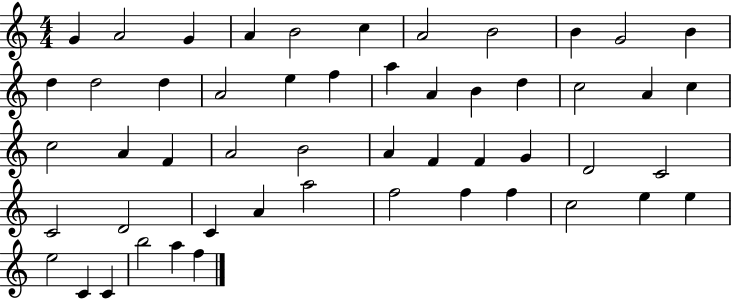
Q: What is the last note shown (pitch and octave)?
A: F5